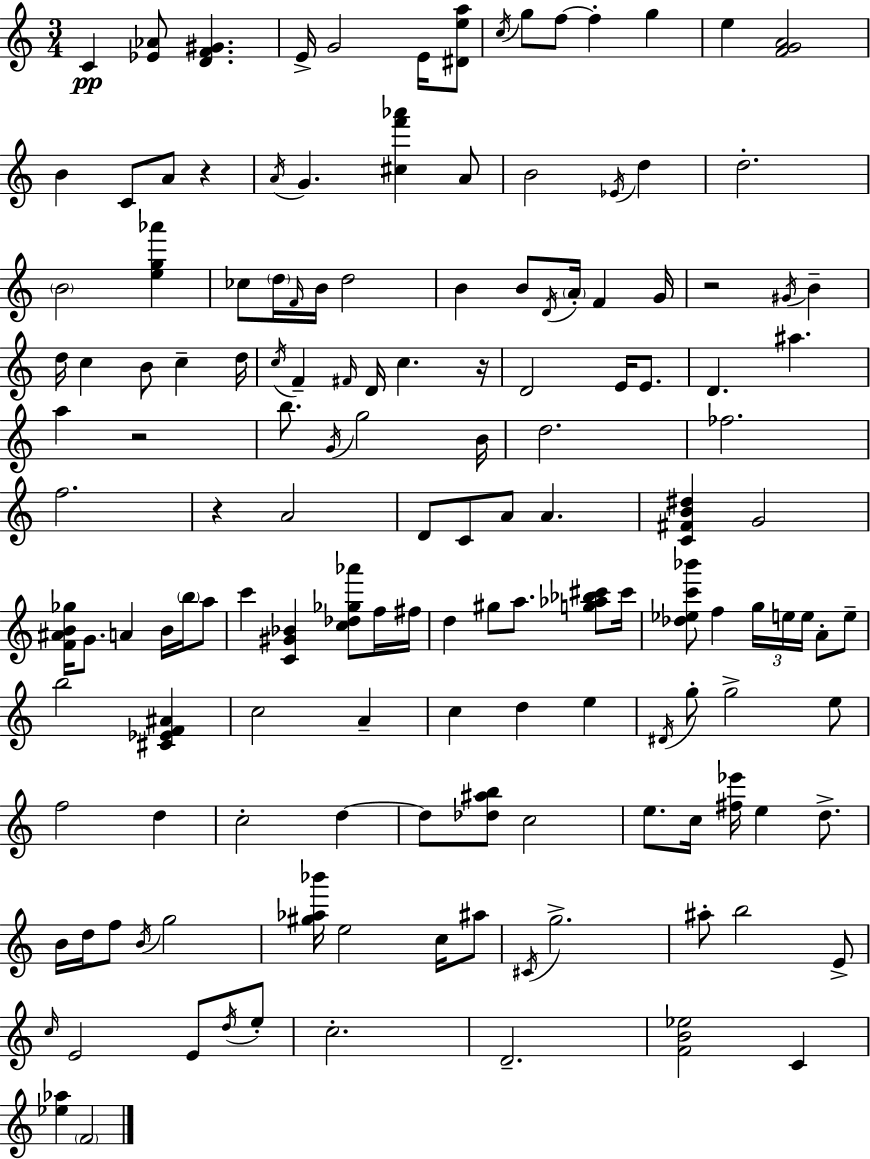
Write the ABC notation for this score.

X:1
T:
M:3/4
L:1/8
K:C
!pp!C2 [_E_A] [DF^G]3 | !accent!E/2 G4 E/2 [^Dea] | {/c/2} g f- .f2 g2 | e2 [FGA]4 |
B2 C A z2 | {/A/2} G3 [^cf'_a']2 =A | B4 {/_E/2} d2 | .d6 |
B4 [eg_a']2 | _c d/2 {F/2} B/2 d4 | B2 B {/D/2} .A/2 F2 G/2 | z4 {/^G/2} !tenuto!B2 |
d/2 c2 B !tenuto!c2 d/2 | {/c/2} !tenuto!F2 {^F/2} D/2 c3 z/2 | D4 E/2 E3/2 | D3 ^a3 |
a2 z4 | b3/2 {/G/2} g4 B/2 | d6 | _f6 |
f6 | z2 A4 | D C A A3 | [C^FB^d]2 G4 |
[F^AB_g]/2 =G3/2 =A2 B/2 b/2 =a | c'2 [C^G_B]2 [c_d_g_a'] f/2 ^f/2 | d2 ^g a3/2 [=g_a_b^c'] ^c'/2 | [_d_ec'_b'] f2 (3g/2 =e/2 =e/2 .A !tenuto!=e |
b4 [^C_EF^A]2 | c4 !tenuto!A2 | c2 d2 e2 | {/^D/2} .g !accent!g4 e |
f4 d2 | .c4 d2- | d [_d^ab] c4 | e3/2 c/2 [^f_e']/2 =e2 !accent!d3/2 |
B/2 d/2 f {/B/2} g4 | [^g_a_b']/2 e4 c/2 ^a | {/^C/2} !accent!g6 | .^a b4 !accent!E |
{c/2} E4 E {/d/2} .e | .c6 | !tenuto!D6 | [FB_e]4 C2 |
[_e_a]2 F4 |]